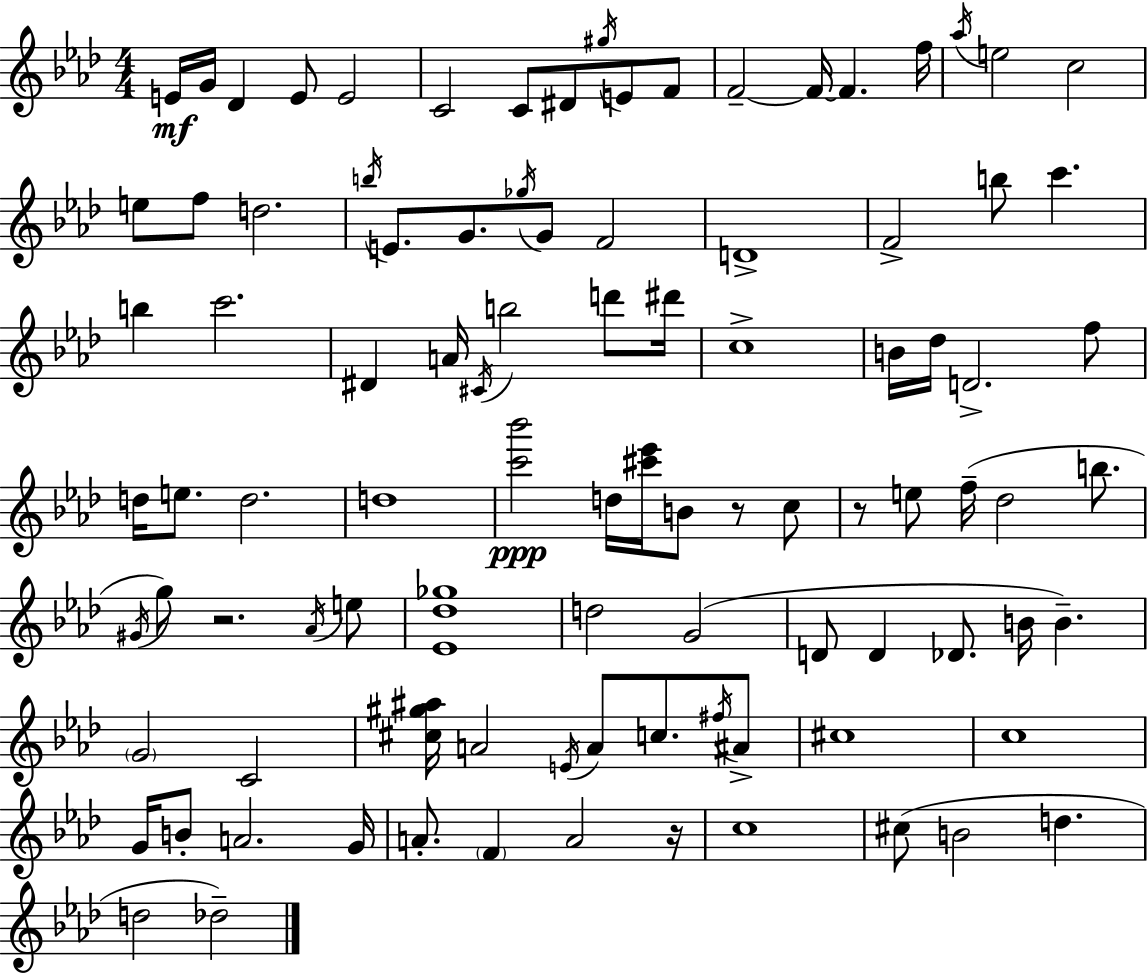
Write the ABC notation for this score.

X:1
T:
M:4/4
L:1/8
K:Fm
!mf!=E/2 G/2 D2 =E =E4 | C4 C ^D {/^g/2} =E F | !tenuto!F4- F/2- F3 f/2 | {/a/2} =e4 c4 |
=e f =d6 | {/=b/2} =E3/2 G3/2 {/_g/2} =G F4 | !accent!=D8 | !accent!F4 =b c'3 |
=b2 c'6 | ^D2 =A/2 {/^C/2} =b4 =d' ^d'/2 | !accent!c8 | =B/2 d/2 !accent!=D6 f |
=d/2 =e3/2 =d6 | =d8 | !ppp![c'b']4 =d/2 [^c'e']/2 =B z =c | z =e (!tenuto!f/2 d4 =b3/2 |
{/^G/2} =g) z6 {/A/2} =e | [Ed_g]8 | =d4 (G4 | =D =D2 _D3/2 =B/2 !tenuto!=B3) |
G4 C4 | [^c^g^a]/2 =A4 {/=E/2} =A =c3/2 {/^f/2} !accent!^A | ^c8 | c8 |
G/2 .=B =A6 G/2 | .=A3/2 F2 =A4 z/2 | c8 | (^c =B4 =d3 |
=d4 !tenuto!_d4) |]